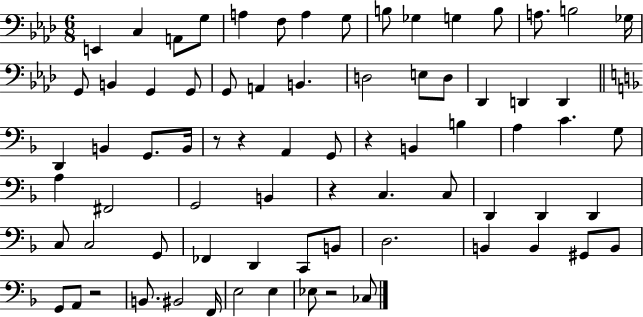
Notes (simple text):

E2/q C3/q A2/e G3/e A3/q F3/e A3/q G3/e B3/e Gb3/q G3/q B3/e A3/e. B3/h Gb3/s G2/e B2/q G2/q G2/e G2/e A2/q B2/q. D3/h E3/e D3/e Db2/q D2/q D2/q D2/q B2/q G2/e. B2/s R/e R/q A2/q G2/e R/q B2/q B3/q A3/q C4/q. G3/e A3/q F#2/h G2/h B2/q R/q C3/q. C3/e D2/q D2/q D2/q C3/e C3/h G2/e Fb2/q D2/q C2/e B2/e D3/h. B2/q B2/q G#2/e B2/e G2/e A2/e R/h B2/e. B#2/h F2/s E3/h E3/q Eb3/e R/h Cb3/e